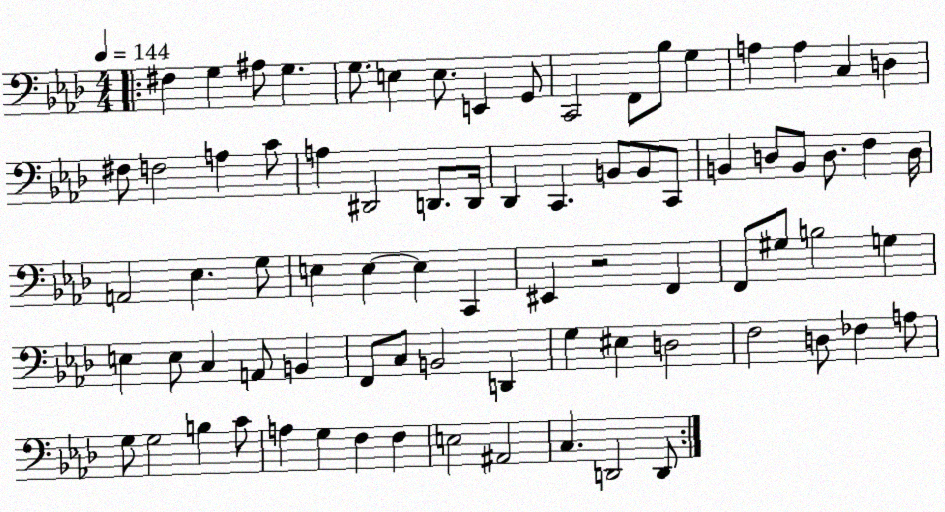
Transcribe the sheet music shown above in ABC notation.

X:1
T:
M:4/4
L:1/8
Q:1/4=144
K:Ab clef=bass
|: ^F,2 G,2 ^A, G,3 | G,3/2 =E,2 =E,3/2 =E,,2 G,, | C,,4 F,, B, G,2 | =A,2 =A,2 C,2 =D,2 |
^F, =F,4 =A,2 C | =A,2 ^D,,4 =D,,3/2 =D,,/2 | D,,2 C,,3 =B,, =B,, C,, | =B,,2 =D, =B,, =D,3/2 F,2 =D,/2 |
=A,,4 E,3 G, | =E,2 =E,2- =E,2 C,,2 | ^E,,2 z4 F,,2 | F,, ^G, =B,4 =G,2 |
=E,2 =E, C,2 =A,, =B,,2 | F,, C, =B,,4 =D,,2 | G,2 ^E,2 =D,4 | F,4 =D, _F,2 =A, |
G, G,4 =B,2 C | =A,2 G,2 F,2 F,2 | =E,4 ^A,,4 | C,3 =D,,4 =D,, :|